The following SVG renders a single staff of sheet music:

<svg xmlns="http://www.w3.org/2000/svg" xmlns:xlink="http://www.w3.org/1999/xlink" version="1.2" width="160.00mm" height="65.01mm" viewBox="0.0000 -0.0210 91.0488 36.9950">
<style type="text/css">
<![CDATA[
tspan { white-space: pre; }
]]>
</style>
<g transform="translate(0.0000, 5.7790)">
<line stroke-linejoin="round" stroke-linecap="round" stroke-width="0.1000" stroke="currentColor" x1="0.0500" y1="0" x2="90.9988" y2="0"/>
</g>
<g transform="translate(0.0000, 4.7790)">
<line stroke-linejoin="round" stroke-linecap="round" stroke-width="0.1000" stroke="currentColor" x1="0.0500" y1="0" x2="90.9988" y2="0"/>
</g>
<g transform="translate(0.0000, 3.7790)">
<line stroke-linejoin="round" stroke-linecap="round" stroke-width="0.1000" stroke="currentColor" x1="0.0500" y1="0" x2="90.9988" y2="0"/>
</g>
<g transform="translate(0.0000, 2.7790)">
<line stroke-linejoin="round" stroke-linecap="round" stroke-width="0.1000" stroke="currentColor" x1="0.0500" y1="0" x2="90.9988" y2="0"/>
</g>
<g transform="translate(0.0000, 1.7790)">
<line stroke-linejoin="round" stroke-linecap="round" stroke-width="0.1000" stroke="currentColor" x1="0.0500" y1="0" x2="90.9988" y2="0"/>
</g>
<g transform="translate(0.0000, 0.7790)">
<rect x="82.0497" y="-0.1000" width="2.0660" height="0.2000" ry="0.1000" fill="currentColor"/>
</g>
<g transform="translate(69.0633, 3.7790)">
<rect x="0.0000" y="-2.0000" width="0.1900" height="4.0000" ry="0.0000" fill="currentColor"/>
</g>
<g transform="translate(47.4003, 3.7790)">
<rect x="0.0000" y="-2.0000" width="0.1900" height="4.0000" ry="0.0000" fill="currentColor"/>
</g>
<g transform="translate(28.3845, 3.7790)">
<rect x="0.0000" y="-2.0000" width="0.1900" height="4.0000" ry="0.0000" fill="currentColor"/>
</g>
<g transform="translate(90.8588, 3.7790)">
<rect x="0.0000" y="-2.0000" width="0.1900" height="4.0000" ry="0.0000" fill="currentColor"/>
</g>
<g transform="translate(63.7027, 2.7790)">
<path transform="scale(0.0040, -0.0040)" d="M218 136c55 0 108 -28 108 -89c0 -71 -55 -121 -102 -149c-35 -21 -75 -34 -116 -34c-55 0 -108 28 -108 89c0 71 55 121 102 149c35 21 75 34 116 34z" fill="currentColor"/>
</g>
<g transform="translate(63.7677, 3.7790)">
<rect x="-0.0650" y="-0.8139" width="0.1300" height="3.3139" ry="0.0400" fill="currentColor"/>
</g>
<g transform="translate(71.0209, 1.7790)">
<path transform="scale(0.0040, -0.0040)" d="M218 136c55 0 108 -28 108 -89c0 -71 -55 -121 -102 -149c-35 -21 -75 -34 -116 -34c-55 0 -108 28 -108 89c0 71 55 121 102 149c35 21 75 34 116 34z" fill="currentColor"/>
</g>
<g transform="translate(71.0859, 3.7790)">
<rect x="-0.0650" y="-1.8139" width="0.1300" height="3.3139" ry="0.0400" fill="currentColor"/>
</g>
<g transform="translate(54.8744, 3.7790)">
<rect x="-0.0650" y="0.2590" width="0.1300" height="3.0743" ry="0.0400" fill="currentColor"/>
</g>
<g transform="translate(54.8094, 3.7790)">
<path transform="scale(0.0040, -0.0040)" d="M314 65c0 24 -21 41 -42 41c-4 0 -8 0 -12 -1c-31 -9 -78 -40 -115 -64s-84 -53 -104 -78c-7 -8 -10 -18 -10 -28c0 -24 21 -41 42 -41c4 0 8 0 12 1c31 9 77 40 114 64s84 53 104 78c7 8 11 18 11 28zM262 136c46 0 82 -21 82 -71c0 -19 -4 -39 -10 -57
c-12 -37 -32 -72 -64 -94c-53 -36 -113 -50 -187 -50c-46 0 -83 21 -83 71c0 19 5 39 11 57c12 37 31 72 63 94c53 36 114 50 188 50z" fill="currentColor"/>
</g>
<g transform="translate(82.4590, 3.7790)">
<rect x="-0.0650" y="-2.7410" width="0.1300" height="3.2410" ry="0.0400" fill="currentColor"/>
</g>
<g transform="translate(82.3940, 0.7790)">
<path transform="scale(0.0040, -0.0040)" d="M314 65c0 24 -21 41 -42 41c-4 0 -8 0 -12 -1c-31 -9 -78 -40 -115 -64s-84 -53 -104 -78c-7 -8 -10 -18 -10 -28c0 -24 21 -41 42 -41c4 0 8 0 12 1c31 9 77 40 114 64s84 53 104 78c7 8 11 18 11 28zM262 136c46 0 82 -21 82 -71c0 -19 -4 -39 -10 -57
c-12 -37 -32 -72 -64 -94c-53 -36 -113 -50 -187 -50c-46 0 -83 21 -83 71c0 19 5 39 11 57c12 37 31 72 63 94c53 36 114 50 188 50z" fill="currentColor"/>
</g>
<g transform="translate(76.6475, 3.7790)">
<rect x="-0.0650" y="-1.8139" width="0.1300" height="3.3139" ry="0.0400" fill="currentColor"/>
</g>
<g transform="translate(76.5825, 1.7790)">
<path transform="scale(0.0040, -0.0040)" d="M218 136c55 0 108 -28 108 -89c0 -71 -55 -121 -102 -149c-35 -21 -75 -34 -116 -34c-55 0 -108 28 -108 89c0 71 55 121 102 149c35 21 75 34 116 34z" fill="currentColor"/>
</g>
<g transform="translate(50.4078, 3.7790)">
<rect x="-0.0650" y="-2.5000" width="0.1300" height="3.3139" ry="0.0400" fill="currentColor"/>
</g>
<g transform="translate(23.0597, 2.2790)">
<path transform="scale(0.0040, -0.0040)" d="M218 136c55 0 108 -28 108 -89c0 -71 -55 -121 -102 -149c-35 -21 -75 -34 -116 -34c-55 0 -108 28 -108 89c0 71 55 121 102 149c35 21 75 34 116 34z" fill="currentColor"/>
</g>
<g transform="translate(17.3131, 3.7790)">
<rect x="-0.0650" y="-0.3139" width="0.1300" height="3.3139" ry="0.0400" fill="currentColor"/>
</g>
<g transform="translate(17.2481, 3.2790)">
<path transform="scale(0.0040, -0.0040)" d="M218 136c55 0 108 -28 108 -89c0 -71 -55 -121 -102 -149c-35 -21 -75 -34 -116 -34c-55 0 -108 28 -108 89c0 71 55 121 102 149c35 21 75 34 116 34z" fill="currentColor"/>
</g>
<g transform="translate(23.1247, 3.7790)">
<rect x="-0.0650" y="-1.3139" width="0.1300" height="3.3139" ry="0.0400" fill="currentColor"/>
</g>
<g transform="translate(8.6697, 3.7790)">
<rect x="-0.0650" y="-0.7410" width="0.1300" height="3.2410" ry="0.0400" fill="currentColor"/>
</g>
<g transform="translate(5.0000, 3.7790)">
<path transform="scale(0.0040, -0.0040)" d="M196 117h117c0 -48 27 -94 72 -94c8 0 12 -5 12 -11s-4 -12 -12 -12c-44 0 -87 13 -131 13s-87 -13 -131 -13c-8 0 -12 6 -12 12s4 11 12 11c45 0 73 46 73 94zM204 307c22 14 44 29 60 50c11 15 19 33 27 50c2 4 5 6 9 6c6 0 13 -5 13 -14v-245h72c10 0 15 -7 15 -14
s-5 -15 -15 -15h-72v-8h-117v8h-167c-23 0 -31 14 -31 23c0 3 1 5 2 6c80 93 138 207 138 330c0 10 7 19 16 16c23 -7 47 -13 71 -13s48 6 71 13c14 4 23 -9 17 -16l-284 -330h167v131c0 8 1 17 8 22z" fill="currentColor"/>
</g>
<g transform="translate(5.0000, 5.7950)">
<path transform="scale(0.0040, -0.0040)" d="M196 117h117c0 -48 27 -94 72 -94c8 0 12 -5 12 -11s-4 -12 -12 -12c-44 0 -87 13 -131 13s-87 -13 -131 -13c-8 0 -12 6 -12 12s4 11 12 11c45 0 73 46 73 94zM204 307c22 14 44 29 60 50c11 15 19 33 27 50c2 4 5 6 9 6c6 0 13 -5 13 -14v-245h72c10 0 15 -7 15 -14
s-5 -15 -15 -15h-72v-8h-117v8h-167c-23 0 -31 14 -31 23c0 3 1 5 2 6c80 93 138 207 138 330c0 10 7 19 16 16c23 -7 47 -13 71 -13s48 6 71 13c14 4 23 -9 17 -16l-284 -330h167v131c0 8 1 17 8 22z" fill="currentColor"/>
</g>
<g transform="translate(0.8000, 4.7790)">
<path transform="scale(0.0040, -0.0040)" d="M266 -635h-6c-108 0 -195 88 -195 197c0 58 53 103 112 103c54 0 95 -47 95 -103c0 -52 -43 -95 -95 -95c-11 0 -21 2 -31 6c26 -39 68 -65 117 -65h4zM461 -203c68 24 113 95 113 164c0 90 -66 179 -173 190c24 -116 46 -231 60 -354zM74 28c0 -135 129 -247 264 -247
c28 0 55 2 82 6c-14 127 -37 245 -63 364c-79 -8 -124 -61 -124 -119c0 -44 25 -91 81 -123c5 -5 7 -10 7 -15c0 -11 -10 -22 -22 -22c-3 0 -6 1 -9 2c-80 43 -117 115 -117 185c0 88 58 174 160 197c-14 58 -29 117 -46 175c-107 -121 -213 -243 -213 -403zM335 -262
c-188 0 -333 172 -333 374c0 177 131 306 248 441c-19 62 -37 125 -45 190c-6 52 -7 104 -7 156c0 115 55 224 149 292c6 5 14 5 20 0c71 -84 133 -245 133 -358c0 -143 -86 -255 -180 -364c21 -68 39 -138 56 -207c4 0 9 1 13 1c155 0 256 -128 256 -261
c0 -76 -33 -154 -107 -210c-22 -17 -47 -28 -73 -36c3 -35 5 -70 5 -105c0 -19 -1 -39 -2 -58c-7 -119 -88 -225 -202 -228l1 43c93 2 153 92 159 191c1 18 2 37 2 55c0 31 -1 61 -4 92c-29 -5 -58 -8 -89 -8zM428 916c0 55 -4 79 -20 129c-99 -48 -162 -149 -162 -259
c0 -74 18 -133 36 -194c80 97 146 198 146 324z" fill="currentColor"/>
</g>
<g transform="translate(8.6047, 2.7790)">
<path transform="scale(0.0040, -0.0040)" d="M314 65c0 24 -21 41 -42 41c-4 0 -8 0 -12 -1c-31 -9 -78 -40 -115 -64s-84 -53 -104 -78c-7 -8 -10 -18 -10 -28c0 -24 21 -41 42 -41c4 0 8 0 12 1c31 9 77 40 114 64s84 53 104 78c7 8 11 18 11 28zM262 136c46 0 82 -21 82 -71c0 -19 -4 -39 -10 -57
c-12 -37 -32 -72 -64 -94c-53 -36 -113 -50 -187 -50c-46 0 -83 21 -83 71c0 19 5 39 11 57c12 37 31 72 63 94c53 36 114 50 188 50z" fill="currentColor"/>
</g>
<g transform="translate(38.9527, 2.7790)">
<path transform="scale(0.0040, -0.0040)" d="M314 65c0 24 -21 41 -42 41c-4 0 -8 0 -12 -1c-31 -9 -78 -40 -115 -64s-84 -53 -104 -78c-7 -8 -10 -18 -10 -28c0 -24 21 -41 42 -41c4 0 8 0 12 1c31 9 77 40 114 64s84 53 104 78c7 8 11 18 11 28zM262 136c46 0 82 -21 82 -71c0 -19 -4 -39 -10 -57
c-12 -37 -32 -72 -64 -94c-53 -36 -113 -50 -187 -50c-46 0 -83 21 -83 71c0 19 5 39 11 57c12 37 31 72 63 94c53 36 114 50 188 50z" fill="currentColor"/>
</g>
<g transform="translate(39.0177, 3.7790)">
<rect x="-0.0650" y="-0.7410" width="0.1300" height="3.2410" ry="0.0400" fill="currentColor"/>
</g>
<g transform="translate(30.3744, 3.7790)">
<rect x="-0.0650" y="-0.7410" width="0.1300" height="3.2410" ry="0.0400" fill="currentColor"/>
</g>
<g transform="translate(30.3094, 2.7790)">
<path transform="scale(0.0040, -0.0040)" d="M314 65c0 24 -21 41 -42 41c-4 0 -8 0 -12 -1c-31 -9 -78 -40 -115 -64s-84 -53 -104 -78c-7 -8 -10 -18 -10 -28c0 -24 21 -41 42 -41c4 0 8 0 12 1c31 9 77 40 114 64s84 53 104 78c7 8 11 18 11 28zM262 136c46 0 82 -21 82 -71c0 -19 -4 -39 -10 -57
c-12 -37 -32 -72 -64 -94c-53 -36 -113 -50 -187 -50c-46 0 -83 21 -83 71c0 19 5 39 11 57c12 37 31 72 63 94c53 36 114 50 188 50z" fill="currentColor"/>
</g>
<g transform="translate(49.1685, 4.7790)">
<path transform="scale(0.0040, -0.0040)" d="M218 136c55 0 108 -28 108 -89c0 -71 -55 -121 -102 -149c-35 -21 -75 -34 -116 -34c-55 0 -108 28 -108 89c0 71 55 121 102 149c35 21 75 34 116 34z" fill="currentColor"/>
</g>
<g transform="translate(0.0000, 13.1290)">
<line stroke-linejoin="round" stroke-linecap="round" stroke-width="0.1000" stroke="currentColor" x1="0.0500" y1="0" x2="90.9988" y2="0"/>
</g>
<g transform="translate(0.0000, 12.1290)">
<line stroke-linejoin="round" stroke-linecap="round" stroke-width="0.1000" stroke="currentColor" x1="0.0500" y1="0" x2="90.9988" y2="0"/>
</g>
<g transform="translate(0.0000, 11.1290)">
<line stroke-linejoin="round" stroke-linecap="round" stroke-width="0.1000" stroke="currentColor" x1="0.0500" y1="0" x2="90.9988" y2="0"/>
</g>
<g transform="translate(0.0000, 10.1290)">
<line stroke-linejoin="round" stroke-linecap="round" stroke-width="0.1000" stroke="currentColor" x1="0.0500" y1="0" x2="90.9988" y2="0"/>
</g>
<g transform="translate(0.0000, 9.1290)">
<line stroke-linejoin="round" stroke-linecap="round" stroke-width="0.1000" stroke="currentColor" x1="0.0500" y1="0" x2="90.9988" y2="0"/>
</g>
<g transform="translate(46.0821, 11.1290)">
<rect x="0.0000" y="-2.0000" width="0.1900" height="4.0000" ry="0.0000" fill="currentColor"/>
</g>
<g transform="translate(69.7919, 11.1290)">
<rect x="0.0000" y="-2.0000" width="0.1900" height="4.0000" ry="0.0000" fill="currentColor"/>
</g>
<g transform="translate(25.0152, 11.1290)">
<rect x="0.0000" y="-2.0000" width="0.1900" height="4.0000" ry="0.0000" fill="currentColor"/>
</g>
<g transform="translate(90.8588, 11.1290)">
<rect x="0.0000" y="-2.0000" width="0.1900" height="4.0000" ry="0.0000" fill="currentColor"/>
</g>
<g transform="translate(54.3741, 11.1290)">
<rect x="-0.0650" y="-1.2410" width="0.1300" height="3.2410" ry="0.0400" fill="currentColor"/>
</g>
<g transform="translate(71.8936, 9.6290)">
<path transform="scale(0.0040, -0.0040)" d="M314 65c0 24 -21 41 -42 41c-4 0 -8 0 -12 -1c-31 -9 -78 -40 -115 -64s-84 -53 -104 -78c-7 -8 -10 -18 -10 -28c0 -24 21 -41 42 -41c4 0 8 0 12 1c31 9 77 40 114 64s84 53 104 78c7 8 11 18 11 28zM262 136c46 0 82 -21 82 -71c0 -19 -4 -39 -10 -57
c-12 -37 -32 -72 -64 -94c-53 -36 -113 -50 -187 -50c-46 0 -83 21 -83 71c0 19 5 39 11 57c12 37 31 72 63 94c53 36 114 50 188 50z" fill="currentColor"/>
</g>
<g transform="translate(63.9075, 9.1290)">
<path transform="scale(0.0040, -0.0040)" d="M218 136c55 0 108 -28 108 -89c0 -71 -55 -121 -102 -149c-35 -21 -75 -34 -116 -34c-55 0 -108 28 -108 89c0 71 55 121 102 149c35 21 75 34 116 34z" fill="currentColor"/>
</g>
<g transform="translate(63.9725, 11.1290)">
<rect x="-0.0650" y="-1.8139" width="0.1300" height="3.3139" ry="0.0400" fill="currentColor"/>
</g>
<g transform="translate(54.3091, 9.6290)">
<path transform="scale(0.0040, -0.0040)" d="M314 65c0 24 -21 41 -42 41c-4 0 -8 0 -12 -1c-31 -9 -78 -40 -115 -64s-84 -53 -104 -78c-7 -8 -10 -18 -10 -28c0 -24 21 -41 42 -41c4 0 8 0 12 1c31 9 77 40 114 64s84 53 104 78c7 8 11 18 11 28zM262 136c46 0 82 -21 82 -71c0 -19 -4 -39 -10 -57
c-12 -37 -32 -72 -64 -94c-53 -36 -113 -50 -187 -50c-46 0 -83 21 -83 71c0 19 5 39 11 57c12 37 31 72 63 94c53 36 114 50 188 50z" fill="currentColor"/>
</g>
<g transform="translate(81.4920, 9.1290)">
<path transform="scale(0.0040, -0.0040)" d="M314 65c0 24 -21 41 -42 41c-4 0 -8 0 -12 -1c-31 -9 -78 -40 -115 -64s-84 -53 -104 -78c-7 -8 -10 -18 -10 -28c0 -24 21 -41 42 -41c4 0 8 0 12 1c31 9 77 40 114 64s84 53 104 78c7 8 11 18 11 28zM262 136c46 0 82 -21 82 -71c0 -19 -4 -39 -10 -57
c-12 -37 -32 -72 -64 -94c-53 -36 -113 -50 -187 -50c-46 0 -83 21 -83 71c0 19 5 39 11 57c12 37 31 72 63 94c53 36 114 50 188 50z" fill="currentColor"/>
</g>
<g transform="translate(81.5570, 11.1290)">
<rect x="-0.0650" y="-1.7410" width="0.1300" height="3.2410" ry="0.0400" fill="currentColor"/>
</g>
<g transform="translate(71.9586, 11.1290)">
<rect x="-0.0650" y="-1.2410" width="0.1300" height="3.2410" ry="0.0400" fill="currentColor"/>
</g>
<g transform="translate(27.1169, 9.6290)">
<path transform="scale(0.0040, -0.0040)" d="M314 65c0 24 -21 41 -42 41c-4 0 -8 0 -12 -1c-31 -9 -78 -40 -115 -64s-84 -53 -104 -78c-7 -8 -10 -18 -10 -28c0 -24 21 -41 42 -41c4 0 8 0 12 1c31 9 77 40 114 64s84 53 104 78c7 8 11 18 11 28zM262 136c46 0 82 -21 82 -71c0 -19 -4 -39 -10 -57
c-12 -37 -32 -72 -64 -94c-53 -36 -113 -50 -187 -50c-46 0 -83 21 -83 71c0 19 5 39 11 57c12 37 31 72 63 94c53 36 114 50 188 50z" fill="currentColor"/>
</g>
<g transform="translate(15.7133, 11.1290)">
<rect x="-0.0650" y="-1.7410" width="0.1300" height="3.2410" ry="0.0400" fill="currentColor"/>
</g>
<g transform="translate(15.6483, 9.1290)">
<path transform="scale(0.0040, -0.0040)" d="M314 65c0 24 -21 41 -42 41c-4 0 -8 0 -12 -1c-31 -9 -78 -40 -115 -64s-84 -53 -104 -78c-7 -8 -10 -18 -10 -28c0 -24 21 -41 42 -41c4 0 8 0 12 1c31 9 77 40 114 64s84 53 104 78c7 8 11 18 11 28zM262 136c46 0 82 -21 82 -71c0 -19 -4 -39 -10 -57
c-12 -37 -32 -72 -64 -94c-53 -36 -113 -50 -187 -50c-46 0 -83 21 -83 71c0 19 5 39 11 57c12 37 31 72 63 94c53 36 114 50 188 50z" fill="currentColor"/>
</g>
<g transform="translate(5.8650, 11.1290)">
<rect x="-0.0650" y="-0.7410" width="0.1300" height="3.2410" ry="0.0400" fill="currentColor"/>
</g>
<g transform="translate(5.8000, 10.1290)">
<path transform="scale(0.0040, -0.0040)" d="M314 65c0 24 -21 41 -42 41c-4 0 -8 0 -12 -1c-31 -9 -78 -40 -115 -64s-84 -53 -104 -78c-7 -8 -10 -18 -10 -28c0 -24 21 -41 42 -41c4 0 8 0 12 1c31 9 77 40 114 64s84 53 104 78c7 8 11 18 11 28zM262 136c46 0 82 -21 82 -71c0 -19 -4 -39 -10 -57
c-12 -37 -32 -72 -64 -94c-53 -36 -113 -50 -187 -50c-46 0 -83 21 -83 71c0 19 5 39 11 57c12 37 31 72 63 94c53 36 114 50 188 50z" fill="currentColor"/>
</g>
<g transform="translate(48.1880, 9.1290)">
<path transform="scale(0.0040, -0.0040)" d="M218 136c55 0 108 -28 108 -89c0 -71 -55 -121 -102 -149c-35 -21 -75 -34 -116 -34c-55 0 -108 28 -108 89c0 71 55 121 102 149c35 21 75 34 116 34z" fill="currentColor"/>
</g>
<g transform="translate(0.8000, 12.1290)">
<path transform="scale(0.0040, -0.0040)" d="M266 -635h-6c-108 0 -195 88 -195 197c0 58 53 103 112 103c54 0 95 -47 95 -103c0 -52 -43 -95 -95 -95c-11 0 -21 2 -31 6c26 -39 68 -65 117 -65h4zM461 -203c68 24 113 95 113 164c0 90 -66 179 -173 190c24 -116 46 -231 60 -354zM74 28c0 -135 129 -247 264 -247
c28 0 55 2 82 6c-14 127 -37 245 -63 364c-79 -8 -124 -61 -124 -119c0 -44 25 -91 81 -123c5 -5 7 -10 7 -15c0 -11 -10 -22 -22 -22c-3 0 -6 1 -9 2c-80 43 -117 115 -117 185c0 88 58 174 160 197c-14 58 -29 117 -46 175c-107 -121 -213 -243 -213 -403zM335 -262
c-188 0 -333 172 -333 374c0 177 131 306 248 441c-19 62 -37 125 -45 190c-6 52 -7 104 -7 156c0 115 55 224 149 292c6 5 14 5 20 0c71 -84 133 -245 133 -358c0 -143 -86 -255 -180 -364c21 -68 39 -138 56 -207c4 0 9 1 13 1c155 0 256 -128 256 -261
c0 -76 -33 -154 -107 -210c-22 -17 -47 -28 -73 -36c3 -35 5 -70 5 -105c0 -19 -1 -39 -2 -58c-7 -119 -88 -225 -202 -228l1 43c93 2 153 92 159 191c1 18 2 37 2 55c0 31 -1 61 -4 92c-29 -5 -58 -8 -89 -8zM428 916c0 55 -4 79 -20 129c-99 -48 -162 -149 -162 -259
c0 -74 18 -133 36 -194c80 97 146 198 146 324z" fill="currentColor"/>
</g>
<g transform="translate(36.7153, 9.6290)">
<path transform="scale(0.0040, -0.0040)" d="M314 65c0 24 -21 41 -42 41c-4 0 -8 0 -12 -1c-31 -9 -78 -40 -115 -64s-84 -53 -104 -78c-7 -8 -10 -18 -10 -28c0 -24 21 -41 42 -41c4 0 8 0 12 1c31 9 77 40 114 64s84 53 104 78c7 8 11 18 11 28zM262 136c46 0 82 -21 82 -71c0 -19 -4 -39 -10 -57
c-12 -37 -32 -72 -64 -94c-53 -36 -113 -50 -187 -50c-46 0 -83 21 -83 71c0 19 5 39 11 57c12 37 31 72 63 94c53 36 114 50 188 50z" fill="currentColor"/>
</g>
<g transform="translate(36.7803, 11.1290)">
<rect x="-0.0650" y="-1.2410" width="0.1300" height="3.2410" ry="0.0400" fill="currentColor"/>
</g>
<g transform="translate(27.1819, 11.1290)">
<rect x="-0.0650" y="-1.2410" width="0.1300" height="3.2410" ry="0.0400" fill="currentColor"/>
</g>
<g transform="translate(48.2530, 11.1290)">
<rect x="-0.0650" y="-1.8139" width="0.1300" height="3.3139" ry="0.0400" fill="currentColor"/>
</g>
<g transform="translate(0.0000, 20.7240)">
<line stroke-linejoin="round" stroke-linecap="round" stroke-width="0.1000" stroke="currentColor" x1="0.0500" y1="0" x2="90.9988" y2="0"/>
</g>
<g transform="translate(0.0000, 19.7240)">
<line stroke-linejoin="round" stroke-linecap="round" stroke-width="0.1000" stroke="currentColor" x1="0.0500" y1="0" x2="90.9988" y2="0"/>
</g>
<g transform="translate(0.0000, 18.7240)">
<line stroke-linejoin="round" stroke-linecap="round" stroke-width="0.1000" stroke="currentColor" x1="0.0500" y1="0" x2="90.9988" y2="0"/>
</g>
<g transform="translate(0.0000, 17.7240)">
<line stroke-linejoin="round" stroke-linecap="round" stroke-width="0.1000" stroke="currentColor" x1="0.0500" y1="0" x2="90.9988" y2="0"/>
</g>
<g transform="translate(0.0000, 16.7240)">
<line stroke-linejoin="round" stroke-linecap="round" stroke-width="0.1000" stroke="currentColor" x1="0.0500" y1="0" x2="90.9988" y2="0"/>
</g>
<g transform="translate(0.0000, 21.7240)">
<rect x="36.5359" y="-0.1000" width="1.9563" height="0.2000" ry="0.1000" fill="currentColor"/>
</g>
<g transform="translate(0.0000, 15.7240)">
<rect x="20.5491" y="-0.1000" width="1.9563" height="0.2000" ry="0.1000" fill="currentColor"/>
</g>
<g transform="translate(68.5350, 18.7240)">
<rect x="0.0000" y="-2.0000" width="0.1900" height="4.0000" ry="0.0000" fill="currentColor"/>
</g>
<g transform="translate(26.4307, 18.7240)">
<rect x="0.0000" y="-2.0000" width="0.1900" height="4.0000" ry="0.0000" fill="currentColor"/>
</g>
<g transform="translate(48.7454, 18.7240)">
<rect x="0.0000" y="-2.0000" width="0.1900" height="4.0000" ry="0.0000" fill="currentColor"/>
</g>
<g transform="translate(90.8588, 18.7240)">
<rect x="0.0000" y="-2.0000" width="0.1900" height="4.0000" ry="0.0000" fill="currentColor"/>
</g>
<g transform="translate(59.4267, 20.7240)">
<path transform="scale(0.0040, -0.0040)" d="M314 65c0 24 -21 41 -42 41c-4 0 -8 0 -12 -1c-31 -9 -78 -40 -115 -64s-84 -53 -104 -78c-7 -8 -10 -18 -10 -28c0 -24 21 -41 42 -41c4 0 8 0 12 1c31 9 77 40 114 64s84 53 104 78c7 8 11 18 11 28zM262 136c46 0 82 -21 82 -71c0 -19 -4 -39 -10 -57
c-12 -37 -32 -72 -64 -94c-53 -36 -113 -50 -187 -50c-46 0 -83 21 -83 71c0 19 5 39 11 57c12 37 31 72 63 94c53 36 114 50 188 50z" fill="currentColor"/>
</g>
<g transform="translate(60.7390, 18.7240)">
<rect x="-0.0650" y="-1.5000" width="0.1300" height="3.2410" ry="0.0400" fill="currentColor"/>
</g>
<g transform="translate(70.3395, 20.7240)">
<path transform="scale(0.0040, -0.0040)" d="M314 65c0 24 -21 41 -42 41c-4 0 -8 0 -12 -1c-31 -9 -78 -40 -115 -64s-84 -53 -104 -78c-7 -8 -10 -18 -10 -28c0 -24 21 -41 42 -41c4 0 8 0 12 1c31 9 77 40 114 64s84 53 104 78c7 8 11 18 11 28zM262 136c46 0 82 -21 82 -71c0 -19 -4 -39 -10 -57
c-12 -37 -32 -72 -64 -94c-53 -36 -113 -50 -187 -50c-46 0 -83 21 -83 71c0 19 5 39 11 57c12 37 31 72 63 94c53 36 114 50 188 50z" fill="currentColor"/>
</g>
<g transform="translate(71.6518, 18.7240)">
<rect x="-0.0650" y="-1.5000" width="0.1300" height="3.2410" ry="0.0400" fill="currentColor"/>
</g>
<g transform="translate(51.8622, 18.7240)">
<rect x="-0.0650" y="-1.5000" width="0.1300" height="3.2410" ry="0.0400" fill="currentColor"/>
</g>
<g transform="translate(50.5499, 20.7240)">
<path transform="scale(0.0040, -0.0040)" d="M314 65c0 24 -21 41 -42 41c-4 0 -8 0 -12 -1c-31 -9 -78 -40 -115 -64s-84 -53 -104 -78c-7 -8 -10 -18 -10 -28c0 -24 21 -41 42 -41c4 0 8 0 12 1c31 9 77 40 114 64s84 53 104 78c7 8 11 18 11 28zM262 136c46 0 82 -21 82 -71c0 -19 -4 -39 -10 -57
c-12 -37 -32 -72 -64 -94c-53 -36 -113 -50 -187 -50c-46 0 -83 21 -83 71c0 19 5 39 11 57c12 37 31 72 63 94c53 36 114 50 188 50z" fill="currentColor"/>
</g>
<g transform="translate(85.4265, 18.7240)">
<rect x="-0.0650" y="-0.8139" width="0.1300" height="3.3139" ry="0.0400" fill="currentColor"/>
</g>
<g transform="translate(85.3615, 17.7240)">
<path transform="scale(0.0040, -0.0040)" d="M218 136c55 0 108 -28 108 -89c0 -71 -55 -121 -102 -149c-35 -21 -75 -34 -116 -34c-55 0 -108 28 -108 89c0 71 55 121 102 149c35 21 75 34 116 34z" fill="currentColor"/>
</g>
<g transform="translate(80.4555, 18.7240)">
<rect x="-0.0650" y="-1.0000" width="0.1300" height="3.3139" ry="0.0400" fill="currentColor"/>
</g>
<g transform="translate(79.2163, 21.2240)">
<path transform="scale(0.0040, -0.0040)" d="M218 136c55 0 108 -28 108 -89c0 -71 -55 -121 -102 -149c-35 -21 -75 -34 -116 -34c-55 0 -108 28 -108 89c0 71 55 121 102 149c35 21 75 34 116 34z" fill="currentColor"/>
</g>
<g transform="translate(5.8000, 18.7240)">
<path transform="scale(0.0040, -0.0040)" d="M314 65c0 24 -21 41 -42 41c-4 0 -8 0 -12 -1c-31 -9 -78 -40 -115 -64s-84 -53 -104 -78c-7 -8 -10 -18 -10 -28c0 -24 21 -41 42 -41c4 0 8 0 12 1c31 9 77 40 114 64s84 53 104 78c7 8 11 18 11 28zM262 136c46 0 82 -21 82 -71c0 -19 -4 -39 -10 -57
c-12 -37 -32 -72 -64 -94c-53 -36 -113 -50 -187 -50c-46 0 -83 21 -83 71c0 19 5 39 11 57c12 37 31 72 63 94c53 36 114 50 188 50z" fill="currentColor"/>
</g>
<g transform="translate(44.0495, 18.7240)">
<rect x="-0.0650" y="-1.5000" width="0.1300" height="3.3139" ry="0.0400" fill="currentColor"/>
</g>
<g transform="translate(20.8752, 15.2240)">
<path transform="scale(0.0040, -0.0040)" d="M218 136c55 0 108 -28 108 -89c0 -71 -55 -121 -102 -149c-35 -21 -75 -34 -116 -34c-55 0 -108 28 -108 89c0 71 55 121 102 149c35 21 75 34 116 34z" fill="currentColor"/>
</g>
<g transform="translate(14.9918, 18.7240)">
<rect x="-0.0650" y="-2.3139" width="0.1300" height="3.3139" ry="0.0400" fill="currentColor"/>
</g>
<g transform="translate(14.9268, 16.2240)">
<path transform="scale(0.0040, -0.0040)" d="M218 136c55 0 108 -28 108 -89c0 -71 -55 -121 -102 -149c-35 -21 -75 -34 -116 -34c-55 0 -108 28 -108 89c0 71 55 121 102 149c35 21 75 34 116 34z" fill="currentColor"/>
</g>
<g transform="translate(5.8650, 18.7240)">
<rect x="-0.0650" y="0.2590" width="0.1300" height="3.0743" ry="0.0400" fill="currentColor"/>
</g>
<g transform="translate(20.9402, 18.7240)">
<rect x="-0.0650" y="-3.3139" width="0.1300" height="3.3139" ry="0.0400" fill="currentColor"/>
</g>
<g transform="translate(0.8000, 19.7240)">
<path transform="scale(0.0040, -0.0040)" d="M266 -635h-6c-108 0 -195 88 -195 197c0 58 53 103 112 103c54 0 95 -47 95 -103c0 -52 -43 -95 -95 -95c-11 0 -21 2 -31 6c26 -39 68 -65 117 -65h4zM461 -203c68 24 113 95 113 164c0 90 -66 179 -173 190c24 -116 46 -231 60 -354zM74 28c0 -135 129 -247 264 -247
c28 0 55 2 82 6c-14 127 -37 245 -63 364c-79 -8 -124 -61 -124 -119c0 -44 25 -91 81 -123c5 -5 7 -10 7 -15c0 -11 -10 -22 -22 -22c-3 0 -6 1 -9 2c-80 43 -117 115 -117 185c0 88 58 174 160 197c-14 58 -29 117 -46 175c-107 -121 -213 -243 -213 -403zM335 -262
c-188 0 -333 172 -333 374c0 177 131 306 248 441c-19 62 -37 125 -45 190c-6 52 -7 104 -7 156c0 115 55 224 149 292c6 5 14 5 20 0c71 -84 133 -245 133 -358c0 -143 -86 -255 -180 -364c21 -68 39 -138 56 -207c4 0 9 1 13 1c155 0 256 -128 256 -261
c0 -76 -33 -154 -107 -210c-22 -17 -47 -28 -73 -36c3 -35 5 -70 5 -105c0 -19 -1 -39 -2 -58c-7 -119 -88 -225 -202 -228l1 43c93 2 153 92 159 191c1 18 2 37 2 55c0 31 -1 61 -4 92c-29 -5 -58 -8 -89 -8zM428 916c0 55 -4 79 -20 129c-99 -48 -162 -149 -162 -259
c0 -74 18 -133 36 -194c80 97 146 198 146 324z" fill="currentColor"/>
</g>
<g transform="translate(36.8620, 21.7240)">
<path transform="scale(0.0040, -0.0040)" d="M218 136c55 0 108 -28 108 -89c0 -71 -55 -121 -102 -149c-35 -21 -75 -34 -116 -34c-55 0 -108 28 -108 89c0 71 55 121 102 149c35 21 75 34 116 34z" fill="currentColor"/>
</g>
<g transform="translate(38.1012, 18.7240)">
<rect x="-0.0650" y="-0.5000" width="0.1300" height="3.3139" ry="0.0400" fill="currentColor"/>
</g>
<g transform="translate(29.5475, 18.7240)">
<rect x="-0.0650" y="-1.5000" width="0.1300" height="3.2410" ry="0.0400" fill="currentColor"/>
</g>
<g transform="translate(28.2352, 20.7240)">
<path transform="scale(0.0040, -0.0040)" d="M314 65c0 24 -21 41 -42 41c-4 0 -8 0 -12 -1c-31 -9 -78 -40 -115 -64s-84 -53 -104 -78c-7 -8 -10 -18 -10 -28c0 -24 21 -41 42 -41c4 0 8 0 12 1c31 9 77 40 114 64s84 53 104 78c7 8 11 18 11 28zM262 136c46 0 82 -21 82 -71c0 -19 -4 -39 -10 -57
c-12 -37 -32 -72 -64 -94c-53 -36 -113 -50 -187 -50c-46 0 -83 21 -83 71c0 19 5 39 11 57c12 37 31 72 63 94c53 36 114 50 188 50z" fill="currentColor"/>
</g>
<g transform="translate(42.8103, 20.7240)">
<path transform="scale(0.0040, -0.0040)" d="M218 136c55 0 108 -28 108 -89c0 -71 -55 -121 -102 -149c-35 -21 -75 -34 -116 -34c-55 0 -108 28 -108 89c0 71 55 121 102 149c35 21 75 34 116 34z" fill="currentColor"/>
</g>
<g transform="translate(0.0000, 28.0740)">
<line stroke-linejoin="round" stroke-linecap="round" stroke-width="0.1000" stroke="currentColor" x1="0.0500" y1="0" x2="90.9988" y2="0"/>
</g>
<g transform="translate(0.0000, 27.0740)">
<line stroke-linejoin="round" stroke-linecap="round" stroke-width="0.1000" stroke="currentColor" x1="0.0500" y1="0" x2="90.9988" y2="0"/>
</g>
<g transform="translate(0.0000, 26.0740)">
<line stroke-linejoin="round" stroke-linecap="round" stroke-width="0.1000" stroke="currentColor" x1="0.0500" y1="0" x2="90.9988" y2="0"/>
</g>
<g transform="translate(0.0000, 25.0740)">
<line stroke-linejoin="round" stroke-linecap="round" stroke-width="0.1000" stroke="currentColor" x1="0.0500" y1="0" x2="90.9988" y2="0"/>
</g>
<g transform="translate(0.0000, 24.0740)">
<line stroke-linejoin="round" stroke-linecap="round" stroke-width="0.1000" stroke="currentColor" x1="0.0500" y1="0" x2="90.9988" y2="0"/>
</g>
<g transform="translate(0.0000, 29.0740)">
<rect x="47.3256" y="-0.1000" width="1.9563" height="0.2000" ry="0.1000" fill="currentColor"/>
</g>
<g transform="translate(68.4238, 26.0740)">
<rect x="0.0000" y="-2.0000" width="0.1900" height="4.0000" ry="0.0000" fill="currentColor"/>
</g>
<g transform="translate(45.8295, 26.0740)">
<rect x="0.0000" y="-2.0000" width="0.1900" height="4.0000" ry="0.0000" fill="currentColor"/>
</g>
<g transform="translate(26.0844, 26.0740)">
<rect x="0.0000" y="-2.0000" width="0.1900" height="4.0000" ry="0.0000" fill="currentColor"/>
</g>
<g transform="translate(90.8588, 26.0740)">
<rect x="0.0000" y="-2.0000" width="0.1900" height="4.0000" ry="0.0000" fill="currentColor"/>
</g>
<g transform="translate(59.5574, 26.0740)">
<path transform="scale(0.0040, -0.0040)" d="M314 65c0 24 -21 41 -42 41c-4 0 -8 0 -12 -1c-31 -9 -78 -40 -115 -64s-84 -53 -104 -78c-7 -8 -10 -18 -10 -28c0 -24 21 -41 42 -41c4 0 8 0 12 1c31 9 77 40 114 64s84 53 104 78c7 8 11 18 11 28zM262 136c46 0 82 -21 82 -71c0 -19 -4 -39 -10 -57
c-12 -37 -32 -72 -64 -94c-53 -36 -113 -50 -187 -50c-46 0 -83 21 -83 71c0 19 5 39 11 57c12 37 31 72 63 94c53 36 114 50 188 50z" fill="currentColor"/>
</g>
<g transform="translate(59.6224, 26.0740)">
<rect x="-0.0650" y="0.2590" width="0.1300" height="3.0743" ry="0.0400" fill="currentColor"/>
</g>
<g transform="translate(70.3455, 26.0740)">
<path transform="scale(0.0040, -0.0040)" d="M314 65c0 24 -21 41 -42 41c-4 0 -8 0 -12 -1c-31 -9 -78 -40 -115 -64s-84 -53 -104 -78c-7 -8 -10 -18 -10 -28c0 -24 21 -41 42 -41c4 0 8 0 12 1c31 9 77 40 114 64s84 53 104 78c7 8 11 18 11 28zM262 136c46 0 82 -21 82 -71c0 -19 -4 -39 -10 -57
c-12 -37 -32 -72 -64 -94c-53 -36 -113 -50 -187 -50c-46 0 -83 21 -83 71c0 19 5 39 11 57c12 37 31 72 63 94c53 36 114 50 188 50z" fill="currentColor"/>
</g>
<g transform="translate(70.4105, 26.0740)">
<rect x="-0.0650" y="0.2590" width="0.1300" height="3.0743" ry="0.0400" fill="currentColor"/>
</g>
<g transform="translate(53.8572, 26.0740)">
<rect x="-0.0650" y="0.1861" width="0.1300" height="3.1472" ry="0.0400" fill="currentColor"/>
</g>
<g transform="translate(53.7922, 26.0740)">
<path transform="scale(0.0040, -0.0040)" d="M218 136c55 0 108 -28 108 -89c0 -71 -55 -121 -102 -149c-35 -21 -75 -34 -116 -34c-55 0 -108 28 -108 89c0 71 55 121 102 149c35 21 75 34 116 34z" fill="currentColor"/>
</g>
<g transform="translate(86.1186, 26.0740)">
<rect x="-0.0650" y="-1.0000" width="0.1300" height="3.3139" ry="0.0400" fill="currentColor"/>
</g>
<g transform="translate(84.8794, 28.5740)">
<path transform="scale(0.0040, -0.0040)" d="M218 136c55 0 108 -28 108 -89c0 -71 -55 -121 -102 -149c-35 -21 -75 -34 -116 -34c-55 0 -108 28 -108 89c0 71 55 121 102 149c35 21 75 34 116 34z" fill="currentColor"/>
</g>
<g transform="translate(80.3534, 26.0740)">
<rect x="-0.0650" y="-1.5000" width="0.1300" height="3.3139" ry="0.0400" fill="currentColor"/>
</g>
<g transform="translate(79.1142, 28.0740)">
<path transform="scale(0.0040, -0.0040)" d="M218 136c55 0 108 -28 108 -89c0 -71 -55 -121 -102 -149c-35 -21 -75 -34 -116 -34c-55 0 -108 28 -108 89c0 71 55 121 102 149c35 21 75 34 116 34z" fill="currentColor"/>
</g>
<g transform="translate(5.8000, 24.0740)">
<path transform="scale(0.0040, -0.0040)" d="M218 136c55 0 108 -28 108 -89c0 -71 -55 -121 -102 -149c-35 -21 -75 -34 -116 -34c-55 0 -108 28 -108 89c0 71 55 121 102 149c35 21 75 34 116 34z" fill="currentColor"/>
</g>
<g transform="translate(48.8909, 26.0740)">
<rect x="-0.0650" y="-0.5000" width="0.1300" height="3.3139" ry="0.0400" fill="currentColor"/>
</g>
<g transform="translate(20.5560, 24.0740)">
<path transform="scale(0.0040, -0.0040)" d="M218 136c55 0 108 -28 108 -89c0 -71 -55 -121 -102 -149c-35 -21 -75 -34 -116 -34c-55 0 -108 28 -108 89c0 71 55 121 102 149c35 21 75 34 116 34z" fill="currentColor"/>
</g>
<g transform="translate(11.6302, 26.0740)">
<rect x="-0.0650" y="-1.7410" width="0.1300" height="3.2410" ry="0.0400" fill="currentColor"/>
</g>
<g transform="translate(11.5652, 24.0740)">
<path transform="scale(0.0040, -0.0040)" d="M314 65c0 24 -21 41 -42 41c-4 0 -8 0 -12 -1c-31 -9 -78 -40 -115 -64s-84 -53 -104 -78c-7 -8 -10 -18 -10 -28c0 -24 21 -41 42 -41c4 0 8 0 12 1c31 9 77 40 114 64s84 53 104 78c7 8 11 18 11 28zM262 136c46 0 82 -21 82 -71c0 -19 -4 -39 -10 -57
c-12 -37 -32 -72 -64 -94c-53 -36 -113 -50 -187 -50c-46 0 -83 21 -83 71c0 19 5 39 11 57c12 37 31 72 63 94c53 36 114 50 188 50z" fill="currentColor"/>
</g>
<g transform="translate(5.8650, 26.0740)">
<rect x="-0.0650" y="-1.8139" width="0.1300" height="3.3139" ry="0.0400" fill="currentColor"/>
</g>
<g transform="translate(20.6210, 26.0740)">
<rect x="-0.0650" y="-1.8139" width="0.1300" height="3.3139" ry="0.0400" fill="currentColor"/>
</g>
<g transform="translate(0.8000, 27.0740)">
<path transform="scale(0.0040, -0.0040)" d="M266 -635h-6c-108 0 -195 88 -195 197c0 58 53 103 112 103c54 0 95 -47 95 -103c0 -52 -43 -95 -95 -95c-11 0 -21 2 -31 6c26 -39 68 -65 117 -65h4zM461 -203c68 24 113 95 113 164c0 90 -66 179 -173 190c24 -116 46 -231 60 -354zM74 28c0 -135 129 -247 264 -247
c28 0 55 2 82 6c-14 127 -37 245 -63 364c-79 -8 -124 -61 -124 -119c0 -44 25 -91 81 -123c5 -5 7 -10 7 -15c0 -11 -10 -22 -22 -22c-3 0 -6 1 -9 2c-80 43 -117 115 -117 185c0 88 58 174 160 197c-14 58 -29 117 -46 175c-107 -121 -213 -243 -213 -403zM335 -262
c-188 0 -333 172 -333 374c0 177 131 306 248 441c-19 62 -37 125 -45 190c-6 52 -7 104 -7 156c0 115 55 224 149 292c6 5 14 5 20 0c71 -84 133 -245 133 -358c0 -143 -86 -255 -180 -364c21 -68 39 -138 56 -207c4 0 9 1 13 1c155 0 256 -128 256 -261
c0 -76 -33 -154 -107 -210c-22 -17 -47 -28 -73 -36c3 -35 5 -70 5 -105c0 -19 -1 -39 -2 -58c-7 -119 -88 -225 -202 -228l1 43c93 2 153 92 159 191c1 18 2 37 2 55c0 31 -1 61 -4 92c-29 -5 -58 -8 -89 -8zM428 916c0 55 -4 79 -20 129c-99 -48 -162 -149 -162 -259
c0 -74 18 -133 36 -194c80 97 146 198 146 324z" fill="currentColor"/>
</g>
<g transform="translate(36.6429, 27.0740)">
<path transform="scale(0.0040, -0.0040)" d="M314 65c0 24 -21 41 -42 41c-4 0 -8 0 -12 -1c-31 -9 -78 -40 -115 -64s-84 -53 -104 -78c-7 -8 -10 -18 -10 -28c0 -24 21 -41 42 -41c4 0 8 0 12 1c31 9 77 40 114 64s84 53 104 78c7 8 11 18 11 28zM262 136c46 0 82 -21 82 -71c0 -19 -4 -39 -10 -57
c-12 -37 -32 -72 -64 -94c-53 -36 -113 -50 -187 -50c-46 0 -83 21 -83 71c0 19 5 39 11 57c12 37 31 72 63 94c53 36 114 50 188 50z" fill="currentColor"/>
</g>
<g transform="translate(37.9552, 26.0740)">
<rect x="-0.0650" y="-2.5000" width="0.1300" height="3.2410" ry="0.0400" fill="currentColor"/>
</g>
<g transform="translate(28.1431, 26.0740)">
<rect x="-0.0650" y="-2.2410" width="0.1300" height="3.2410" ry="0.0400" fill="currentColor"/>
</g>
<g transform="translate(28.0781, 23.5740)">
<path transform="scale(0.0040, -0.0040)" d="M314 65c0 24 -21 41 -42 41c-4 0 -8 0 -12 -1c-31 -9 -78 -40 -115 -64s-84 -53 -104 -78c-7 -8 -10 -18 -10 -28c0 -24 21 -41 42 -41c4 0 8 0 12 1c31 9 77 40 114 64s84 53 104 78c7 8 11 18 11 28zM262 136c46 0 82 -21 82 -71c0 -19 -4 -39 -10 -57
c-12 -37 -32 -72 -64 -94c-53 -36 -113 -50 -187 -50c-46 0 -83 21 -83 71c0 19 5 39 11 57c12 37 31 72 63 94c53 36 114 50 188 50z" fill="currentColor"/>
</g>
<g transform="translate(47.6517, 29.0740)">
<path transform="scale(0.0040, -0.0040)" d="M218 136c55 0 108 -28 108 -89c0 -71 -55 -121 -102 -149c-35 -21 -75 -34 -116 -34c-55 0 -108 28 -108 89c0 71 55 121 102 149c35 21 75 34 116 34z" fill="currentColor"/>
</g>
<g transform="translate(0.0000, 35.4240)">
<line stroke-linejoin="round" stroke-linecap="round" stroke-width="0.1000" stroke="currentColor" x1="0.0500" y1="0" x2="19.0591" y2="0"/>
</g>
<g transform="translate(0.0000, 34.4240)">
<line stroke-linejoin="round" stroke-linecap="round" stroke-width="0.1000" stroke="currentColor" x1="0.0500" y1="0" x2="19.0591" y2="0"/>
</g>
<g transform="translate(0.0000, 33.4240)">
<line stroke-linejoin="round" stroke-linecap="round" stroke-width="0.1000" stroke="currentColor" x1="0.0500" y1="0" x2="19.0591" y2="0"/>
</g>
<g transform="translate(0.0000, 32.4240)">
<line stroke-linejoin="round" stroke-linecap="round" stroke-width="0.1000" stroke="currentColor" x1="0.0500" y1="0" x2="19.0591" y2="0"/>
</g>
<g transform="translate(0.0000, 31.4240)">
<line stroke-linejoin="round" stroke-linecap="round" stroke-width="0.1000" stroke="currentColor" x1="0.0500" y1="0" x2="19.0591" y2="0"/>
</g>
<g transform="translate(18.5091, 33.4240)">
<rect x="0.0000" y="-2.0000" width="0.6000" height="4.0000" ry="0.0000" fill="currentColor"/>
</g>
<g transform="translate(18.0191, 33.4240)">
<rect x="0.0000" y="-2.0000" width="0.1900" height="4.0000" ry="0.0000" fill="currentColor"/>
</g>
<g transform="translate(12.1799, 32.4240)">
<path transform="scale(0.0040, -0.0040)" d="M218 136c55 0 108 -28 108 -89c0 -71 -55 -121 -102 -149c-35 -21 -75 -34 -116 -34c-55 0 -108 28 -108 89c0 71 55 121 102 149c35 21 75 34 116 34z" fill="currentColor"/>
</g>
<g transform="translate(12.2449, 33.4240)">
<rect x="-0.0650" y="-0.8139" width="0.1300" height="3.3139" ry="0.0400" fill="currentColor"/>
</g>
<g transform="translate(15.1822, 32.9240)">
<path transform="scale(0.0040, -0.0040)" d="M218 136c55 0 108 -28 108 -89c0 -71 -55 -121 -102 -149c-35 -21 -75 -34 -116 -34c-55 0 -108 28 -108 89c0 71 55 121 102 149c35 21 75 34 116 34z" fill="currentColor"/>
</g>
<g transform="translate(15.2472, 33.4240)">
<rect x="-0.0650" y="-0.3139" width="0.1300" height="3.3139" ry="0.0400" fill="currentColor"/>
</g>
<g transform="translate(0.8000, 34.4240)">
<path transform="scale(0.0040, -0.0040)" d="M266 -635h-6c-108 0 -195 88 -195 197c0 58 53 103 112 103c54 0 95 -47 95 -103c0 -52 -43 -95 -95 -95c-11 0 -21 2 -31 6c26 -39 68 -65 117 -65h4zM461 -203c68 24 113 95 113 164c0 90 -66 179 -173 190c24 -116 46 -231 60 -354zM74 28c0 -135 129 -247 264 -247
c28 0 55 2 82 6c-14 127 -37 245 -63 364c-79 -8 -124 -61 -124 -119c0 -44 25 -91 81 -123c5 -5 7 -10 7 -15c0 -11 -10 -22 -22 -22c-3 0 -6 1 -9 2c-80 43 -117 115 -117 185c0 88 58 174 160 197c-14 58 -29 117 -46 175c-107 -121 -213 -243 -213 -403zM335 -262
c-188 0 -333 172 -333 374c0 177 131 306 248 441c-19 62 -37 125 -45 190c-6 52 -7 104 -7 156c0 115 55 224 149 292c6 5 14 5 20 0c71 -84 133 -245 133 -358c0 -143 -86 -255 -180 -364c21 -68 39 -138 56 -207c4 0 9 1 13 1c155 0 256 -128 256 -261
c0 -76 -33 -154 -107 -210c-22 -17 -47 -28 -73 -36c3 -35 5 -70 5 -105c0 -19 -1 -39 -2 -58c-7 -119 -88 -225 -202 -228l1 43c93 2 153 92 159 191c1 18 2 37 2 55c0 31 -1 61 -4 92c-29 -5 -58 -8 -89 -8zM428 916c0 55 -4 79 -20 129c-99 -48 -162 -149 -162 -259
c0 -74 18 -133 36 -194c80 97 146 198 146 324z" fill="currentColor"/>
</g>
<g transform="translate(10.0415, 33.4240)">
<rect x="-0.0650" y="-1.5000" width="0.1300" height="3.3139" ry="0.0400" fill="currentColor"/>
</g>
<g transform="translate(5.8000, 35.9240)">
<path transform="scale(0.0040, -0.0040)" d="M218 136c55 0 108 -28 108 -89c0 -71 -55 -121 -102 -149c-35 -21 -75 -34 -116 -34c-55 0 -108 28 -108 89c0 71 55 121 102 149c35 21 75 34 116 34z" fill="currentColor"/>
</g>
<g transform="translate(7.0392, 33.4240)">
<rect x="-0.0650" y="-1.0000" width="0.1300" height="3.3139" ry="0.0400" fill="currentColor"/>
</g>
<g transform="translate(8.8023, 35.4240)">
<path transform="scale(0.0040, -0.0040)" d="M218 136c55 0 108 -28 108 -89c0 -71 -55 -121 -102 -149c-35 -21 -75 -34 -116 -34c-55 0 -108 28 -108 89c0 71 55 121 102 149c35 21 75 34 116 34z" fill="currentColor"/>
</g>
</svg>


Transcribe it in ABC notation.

X:1
T:
M:4/4
L:1/8
K:C
d4 c2 e2 | d4 d4 | G2 B4 d2 | f2 f2 a4 |
d4 f4 | e4 e4 | f2 e4 f2 | e4 f4 |
B4 g2 b2 | E4 C2 E2 | E4 E4 | E4 D2 d2 |
f2 f4 f2 | g4 G4 | C2 B2 B4 | B4 E2 D2 |
D2 E2 d2 c2 |]